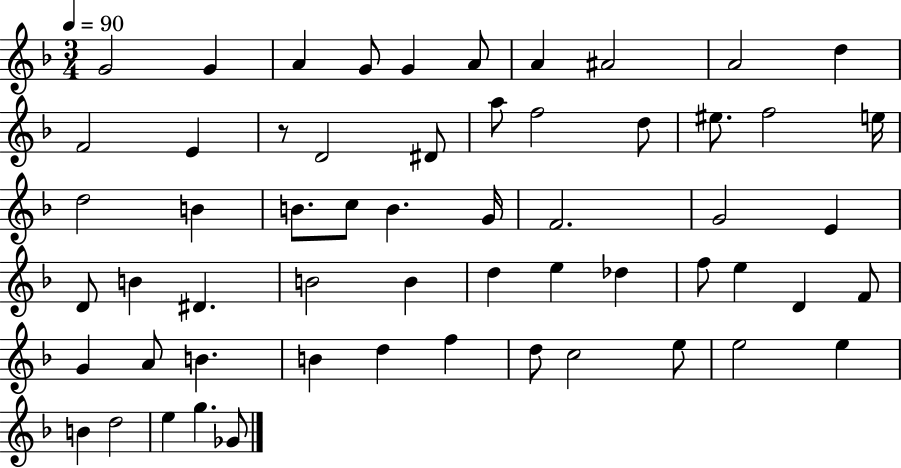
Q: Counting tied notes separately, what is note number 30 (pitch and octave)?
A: D4